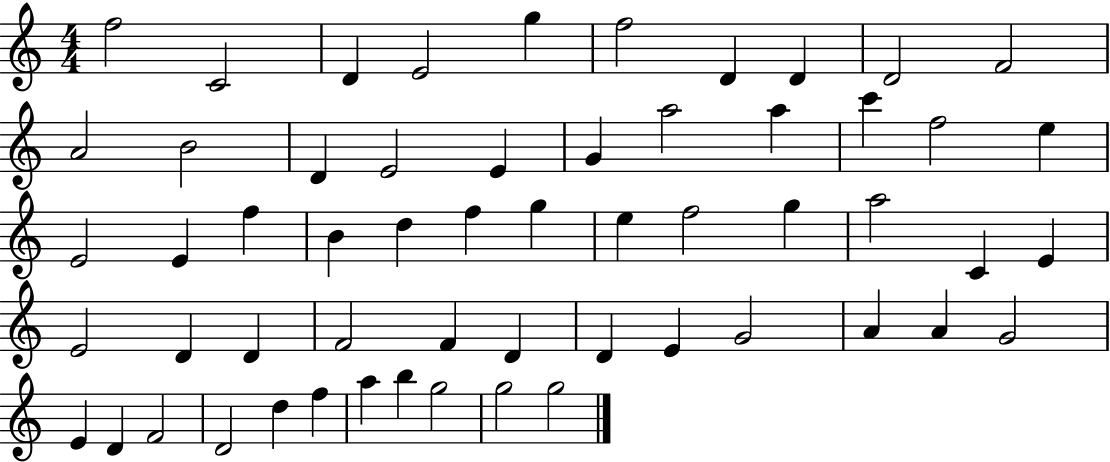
{
  \clef treble
  \numericTimeSignature
  \time 4/4
  \key c \major
  f''2 c'2 | d'4 e'2 g''4 | f''2 d'4 d'4 | d'2 f'2 | \break a'2 b'2 | d'4 e'2 e'4 | g'4 a''2 a''4 | c'''4 f''2 e''4 | \break e'2 e'4 f''4 | b'4 d''4 f''4 g''4 | e''4 f''2 g''4 | a''2 c'4 e'4 | \break e'2 d'4 d'4 | f'2 f'4 d'4 | d'4 e'4 g'2 | a'4 a'4 g'2 | \break e'4 d'4 f'2 | d'2 d''4 f''4 | a''4 b''4 g''2 | g''2 g''2 | \break \bar "|."
}